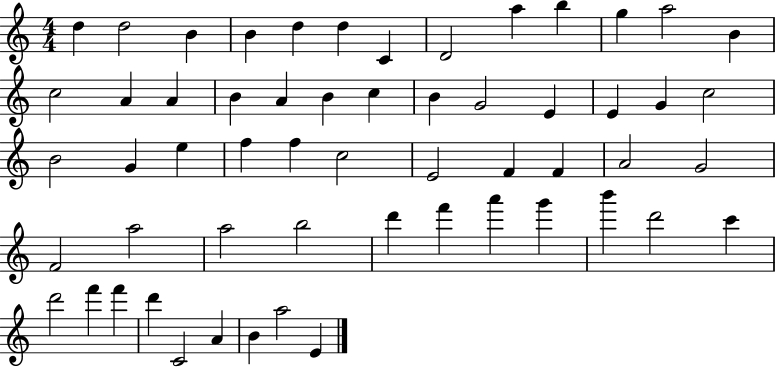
X:1
T:
M:4/4
L:1/8
K:C
d2 d4 B2 | B2 d2 d2 C2 | D4 a2 b2 | g2 a4 B2 |
c4 A2 A2 | B2 A2 B2 c2 | B2 G4 E2 | E2 G2 c4 |
B4 G2 e2 | f2 f2 c4 | E4 F2 F2 | A4 G4 |
F4 a4 | a4 b4 | d'2 f'2 a'2 g'2 | b'2 d'4 c'2 |
d'4 f'2 f'2 | d'2 C4 A2 | B2 a4 E2 |]